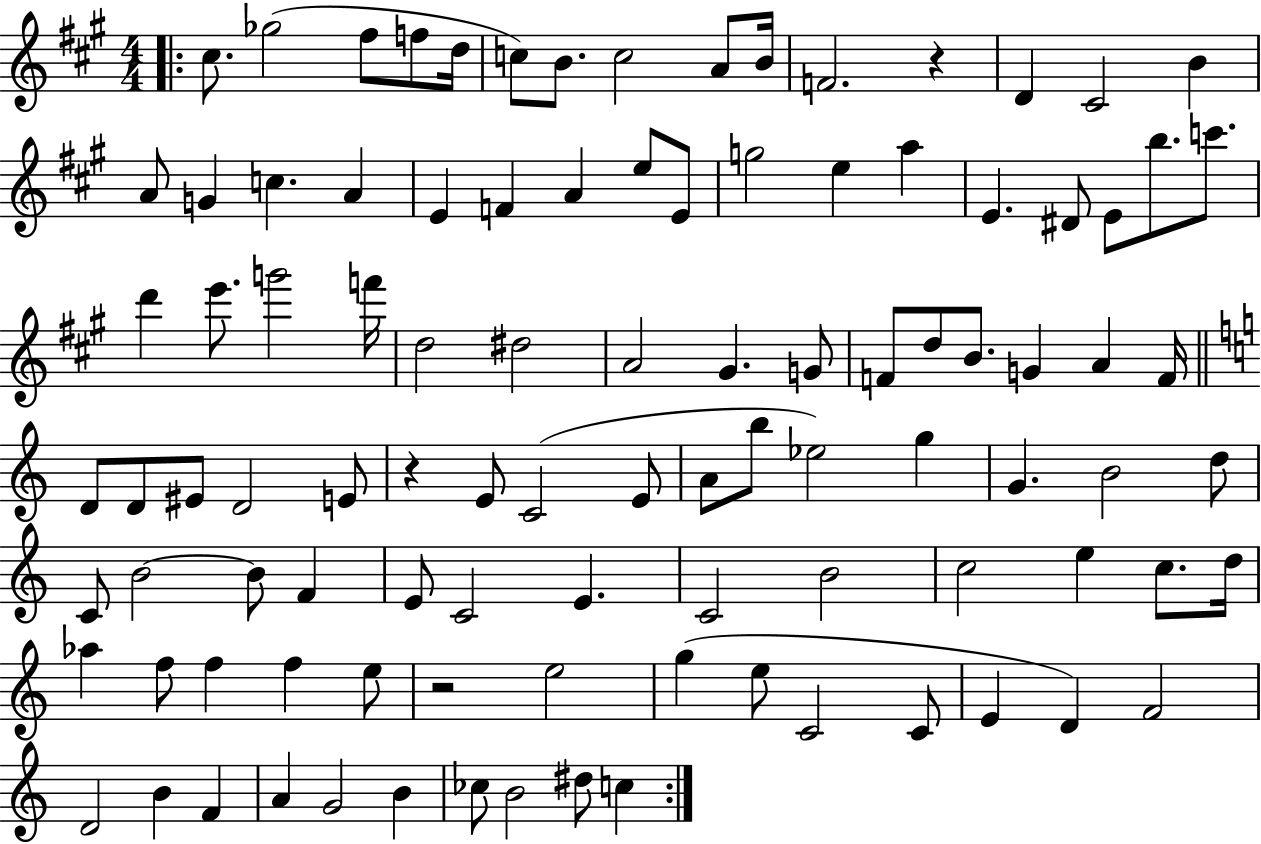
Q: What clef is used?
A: treble